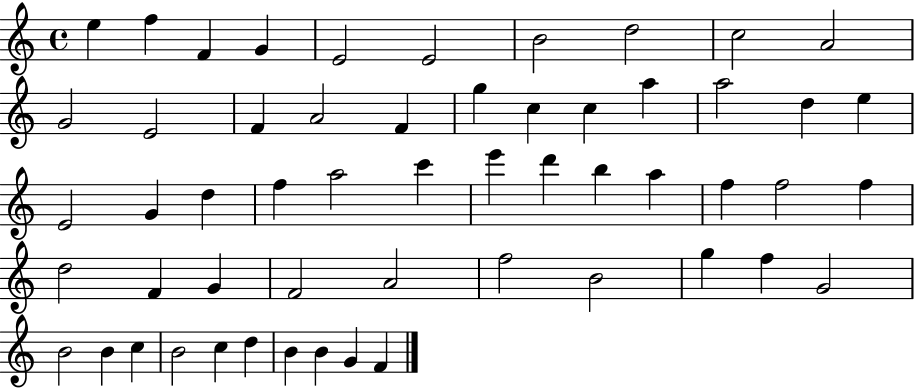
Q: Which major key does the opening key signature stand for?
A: C major